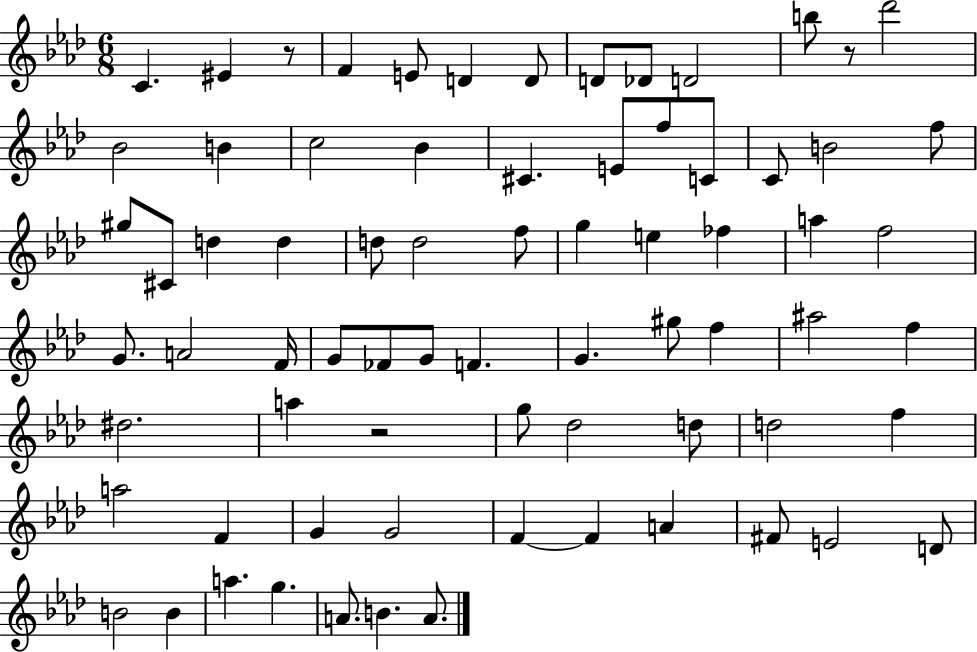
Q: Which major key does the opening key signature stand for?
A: Ab major